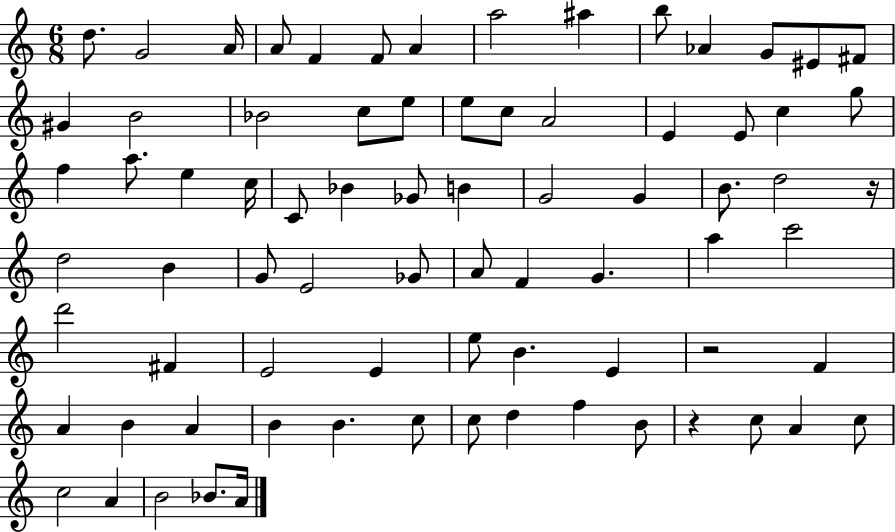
D5/e. G4/h A4/s A4/e F4/q F4/e A4/q A5/h A#5/q B5/e Ab4/q G4/e E#4/e F#4/e G#4/q B4/h Bb4/h C5/e E5/e E5/e C5/e A4/h E4/q E4/e C5/q G5/e F5/q A5/e. E5/q C5/s C4/e Bb4/q Gb4/e B4/q G4/h G4/q B4/e. D5/h R/s D5/h B4/q G4/e E4/h Gb4/e A4/e F4/q G4/q. A5/q C6/h D6/h F#4/q E4/h E4/q E5/e B4/q. E4/q R/h F4/q A4/q B4/q A4/q B4/q B4/q. C5/e C5/e D5/q F5/q B4/e R/q C5/e A4/q C5/e C5/h A4/q B4/h Bb4/e. A4/s